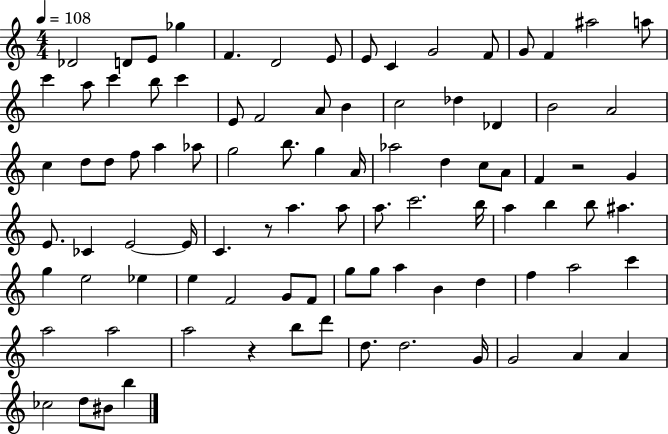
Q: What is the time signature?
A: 4/4